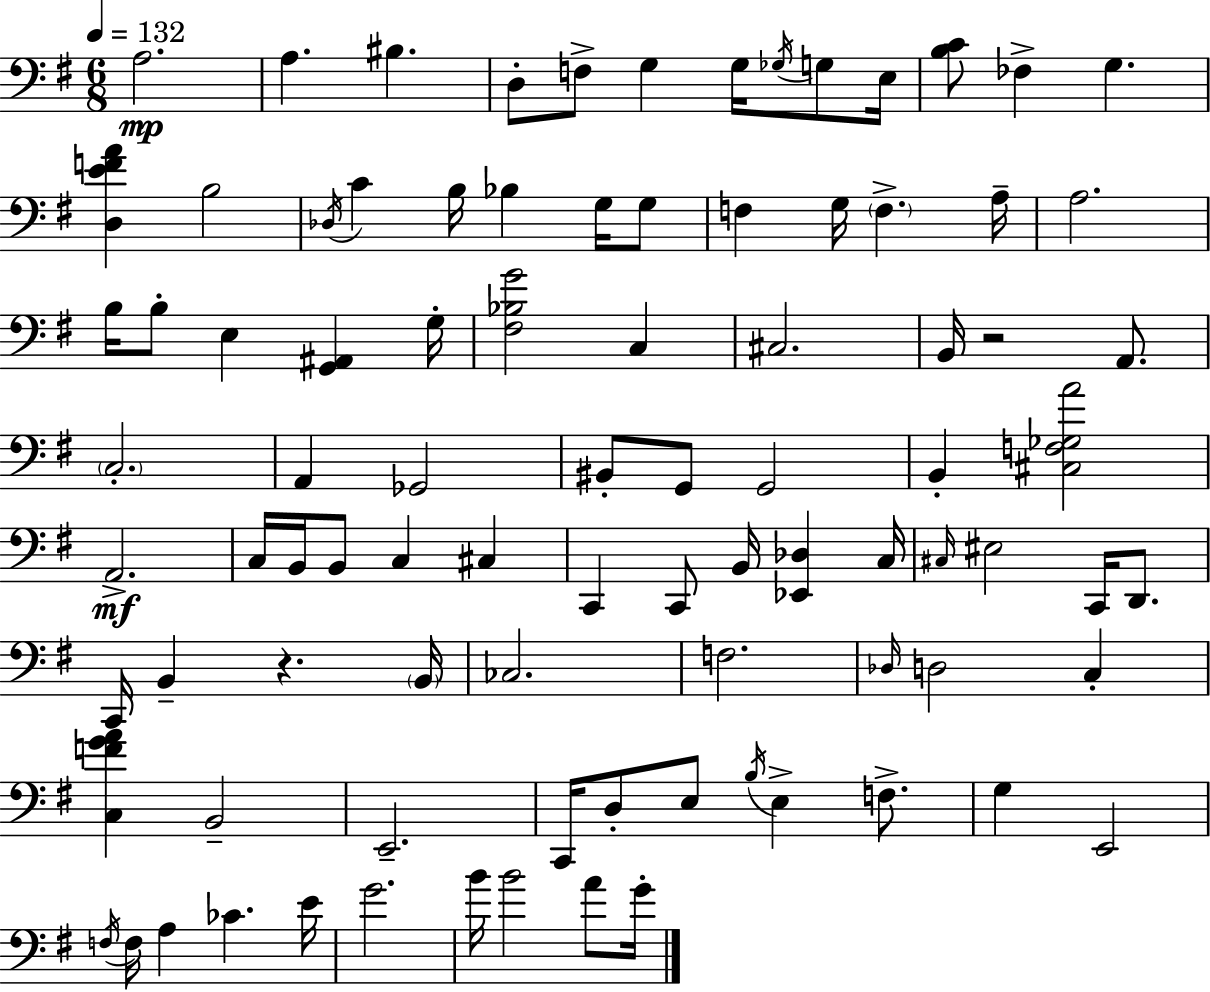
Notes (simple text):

A3/h. A3/q. B#3/q. D3/e F3/e G3/q G3/s {Gb3/s} G3/e E3/s [B3,C4]/e Fb3/q G3/q. [D3,E4,F4,A4]/q B3/h {Db3/s} C4/q B3/s Bb3/q G3/s G3/e F3/q G3/s F3/q. A3/s A3/h. B3/s B3/e E3/q [G2,A#2]/q G3/s [F#3,Bb3,G4]/h C3/q C#3/h. B2/s R/h A2/e. C3/h. A2/q Gb2/h B#2/e G2/e G2/h B2/q [C#3,F3,Gb3,A4]/h A2/h. C3/s B2/s B2/e C3/q C#3/q C2/q C2/e B2/s [Eb2,Db3]/q C3/s {C#3/s} E#3/h C2/s D2/e. C2/s B2/q R/q. B2/s Cb3/h. F3/h. {Db3/s} D3/h C3/q [C3,F4,G4,A4]/q B2/h E2/h. C2/s D3/e E3/e {B3/s} E3/q F3/e. G3/q E2/h {F3/s} F3/s A3/q Cb4/q. E4/s G4/h. B4/s B4/h A4/e G4/s